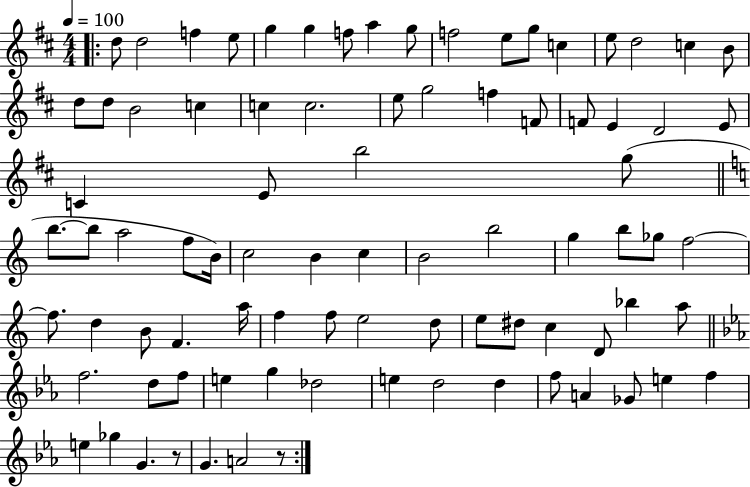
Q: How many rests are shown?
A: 2